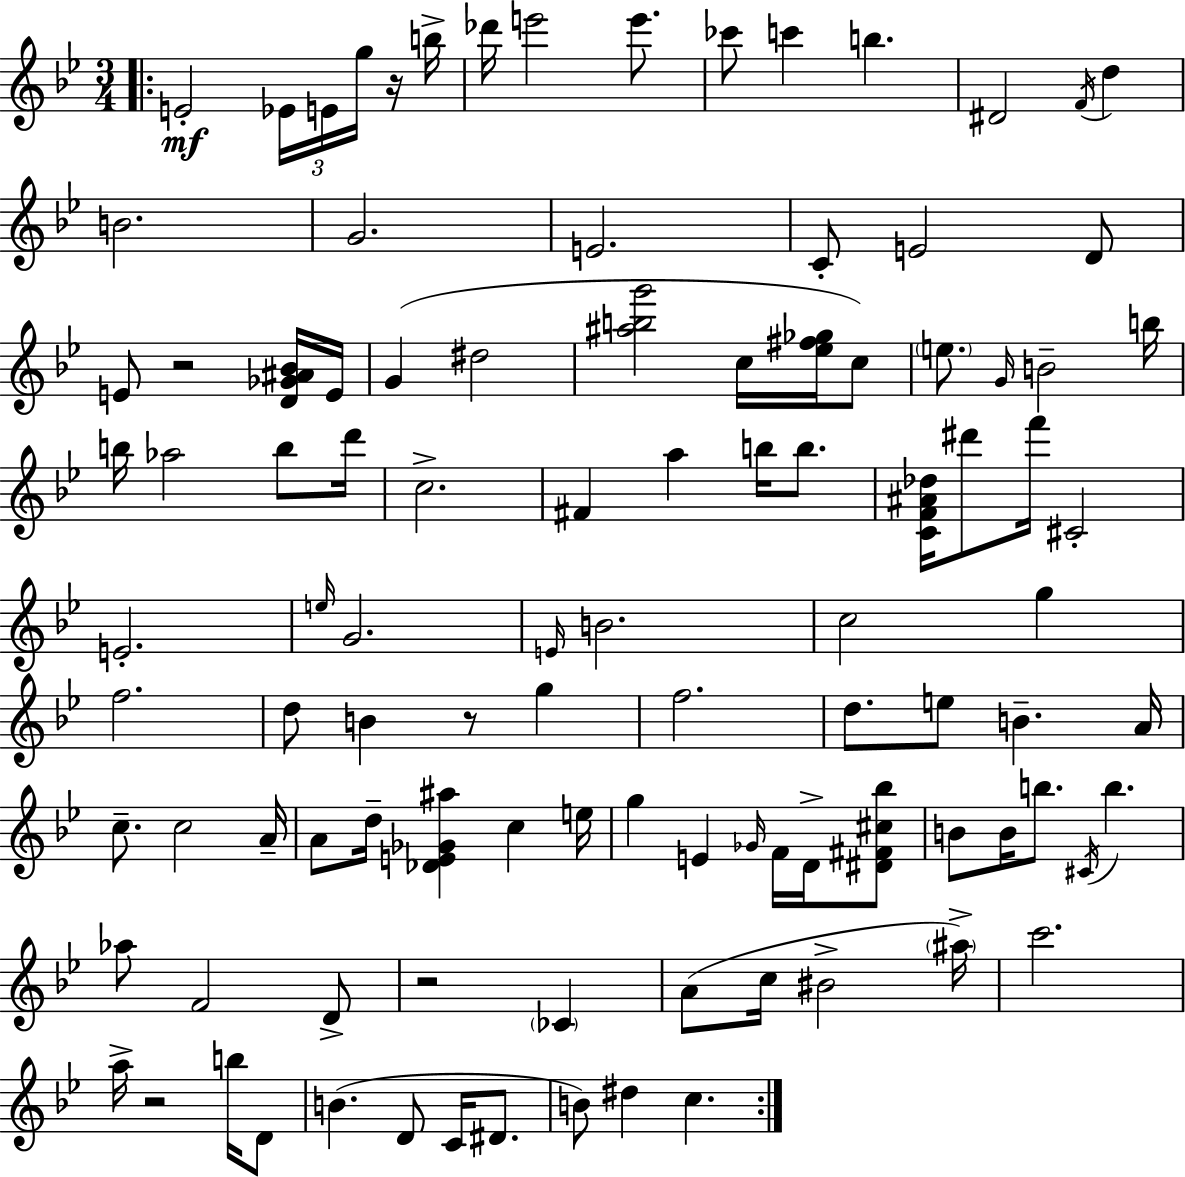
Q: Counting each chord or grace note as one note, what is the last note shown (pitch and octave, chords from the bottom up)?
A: C5